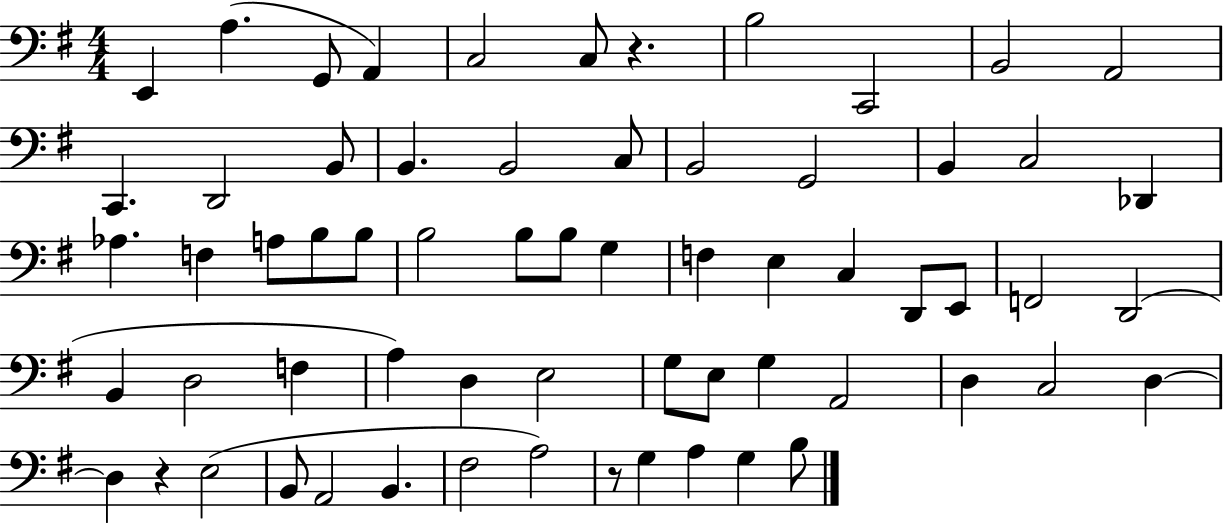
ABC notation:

X:1
T:
M:4/4
L:1/8
K:G clef=bass
E,,2 (A,3 G,, A,,2) | C,4 C, z3 | B,4 C,,4 | B,,4 A,,4 |
C,,3 D,,4 B,, | B,,3 B,,4 C, | B,,4 G,,4 | B,,2 C,4 _D,,2 |
_A,3 =F,2 =A, B, B, | B,4 B, B, G,2 | =F,2 E,2 C,2 D,, E,, | =F,,4 (D,,4 |
B,,2 D,4 =F,2 | A,2) D,2 E,4 | G, E, G,2 A,,4 | D,2 C,4 D,2- |
D,2 z2 (E,4 | B,, A,,4 B,,3 | F,4 A,4) | z G,2 A,2 G,2 B, |]